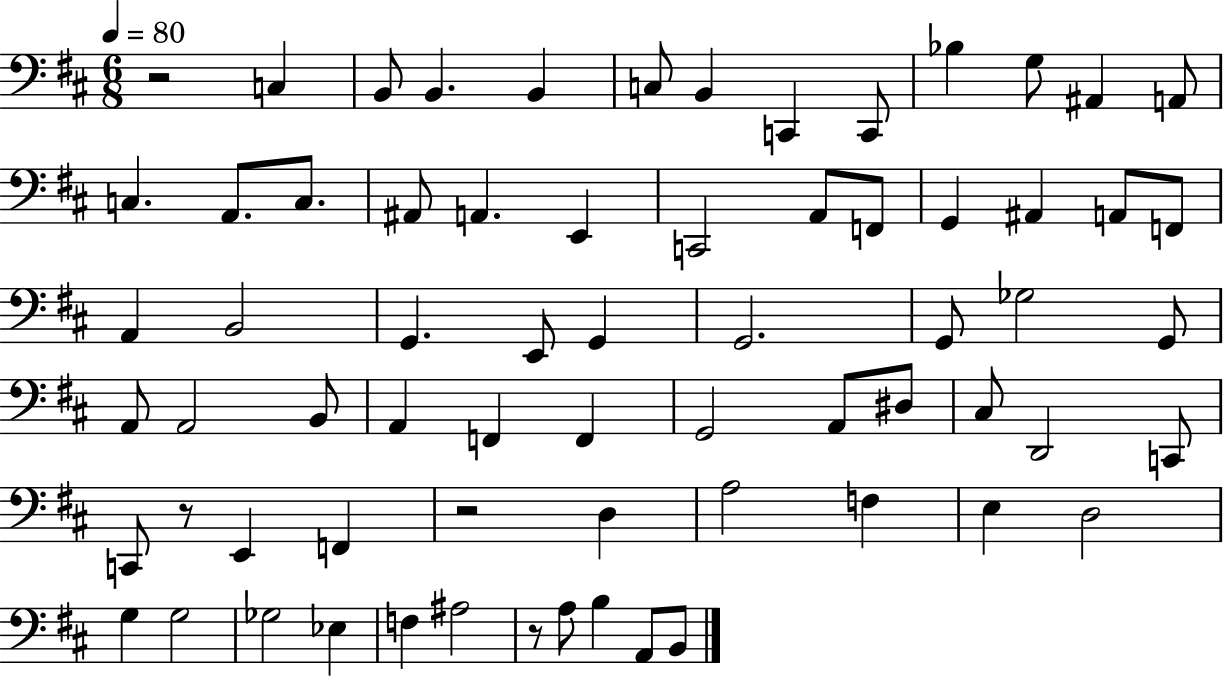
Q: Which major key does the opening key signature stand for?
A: D major